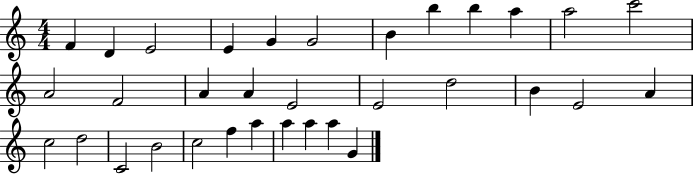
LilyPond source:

{
  \clef treble
  \numericTimeSignature
  \time 4/4
  \key c \major
  f'4 d'4 e'2 | e'4 g'4 g'2 | b'4 b''4 b''4 a''4 | a''2 c'''2 | \break a'2 f'2 | a'4 a'4 e'2 | e'2 d''2 | b'4 e'2 a'4 | \break c''2 d''2 | c'2 b'2 | c''2 f''4 a''4 | a''4 a''4 a''4 g'4 | \break \bar "|."
}